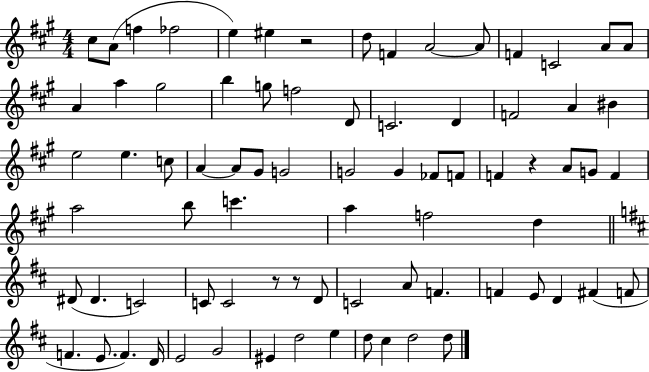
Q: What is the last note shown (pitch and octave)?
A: D5